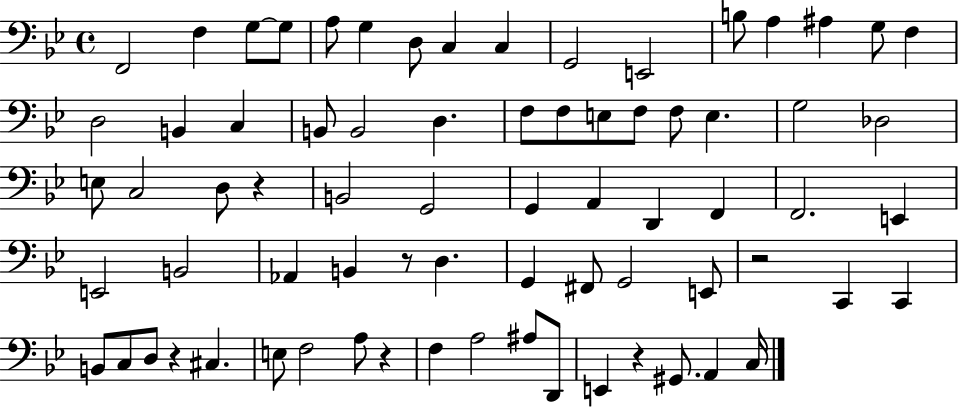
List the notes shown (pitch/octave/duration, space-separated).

F2/h F3/q G3/e G3/e A3/e G3/q D3/e C3/q C3/q G2/h E2/h B3/e A3/q A#3/q G3/e F3/q D3/h B2/q C3/q B2/e B2/h D3/q. F3/e F3/e E3/e F3/e F3/e E3/q. G3/h Db3/h E3/e C3/h D3/e R/q B2/h G2/h G2/q A2/q D2/q F2/q F2/h. E2/q E2/h B2/h Ab2/q B2/q R/e D3/q. G2/q F#2/e G2/h E2/e R/h C2/q C2/q B2/e C3/e D3/e R/q C#3/q. E3/e F3/h A3/e R/q F3/q A3/h A#3/e D2/e E2/q R/q G#2/e. A2/q C3/s